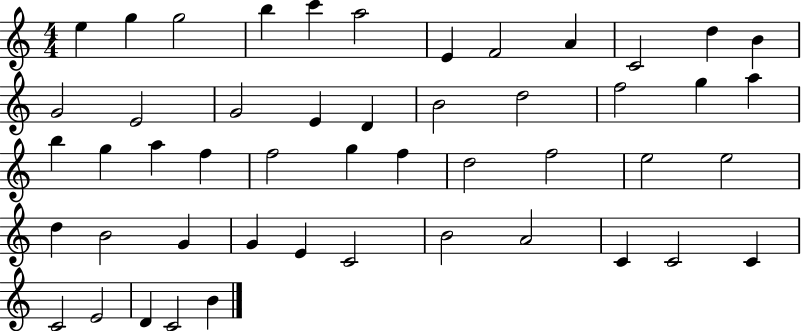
E5/q G5/q G5/h B5/q C6/q A5/h E4/q F4/h A4/q C4/h D5/q B4/q G4/h E4/h G4/h E4/q D4/q B4/h D5/h F5/h G5/q A5/q B5/q G5/q A5/q F5/q F5/h G5/q F5/q D5/h F5/h E5/h E5/h D5/q B4/h G4/q G4/q E4/q C4/h B4/h A4/h C4/q C4/h C4/q C4/h E4/h D4/q C4/h B4/q